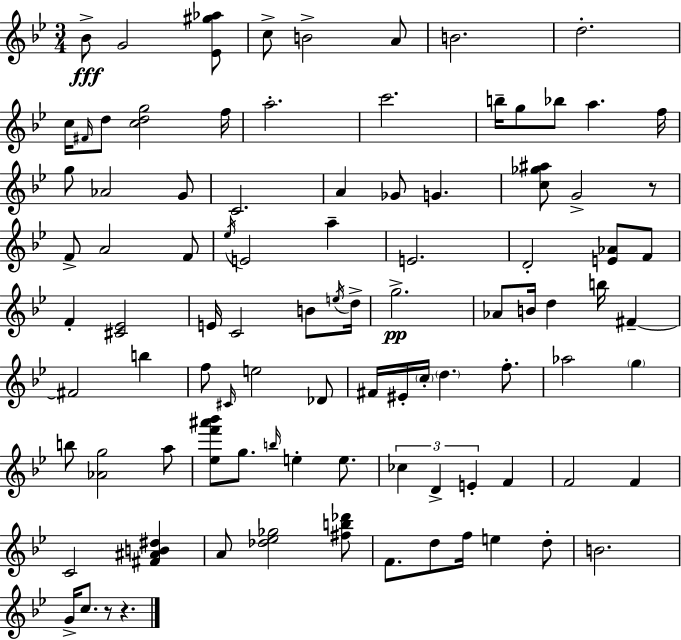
{
  \clef treble
  \numericTimeSignature
  \time 3/4
  \key bes \major
  bes'8->\fff g'2 <ees' gis'' aes''>8 | c''8-> b'2-> a'8 | b'2. | d''2.-. | \break c''16 \grace { fis'16 } d''8 <c'' d'' g''>2 f''16 | a''2.-. | c'''2. | b''16-- g''8 bes''8 a''4. f''16 | \break g''8 aes'2 g'8 | c'2. | a'4 ges'8 g'4. | <c'' ges'' ais''>8 g'2-> r8 | \break f'8-> a'2 f'8 | \acciaccatura { ees''16 } e'2 a''4-- | e'2. | d'2-. <e' aes'>8 f'8 | \break f'4-. <cis' ees'>2 | e'16 c'2 b'8 \acciaccatura { e''16 } d''16-> | g''2.->\pp | aes'8 b'16 d''4 b''16 fis'4--~ | \break fis'2 b''4 | f''8 \grace { cis'16 } e''2 des'8 | fis'16 eis'16-. \parenthesize c''16-. \parenthesize d''4. f''8.-. | aes''2 \parenthesize g''4 | \break b''8 <aes' g''>2 a''8 | <ees'' f''' ais''' bes'''>8 g''8. \grace { b''16 } e''4-. e''8. | \tuplet 3/2 { ces''4 d'4-> e'4-. } f'4 | f'2 f'4 | \break c'2 <fis' ais' b' dis''>4 | a'8 <des'' ees'' ges''>2 <fis'' b'' des'''>8 | f'8. d''8 f''16 e''4 d''8-. | b'2. | \break g'16-> c''8. r8 r4. | \bar "|."
}